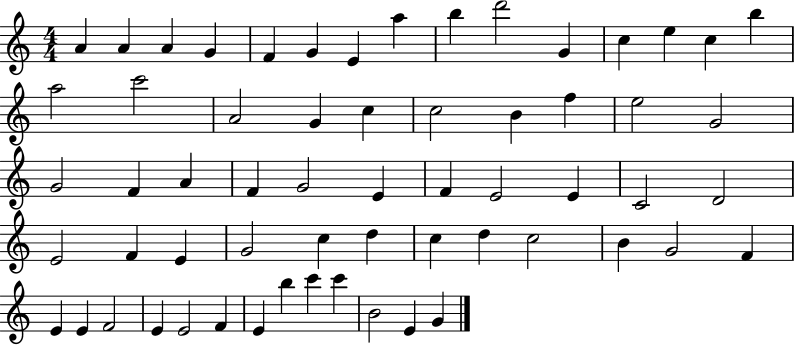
{
  \clef treble
  \numericTimeSignature
  \time 4/4
  \key c \major
  a'4 a'4 a'4 g'4 | f'4 g'4 e'4 a''4 | b''4 d'''2 g'4 | c''4 e''4 c''4 b''4 | \break a''2 c'''2 | a'2 g'4 c''4 | c''2 b'4 f''4 | e''2 g'2 | \break g'2 f'4 a'4 | f'4 g'2 e'4 | f'4 e'2 e'4 | c'2 d'2 | \break e'2 f'4 e'4 | g'2 c''4 d''4 | c''4 d''4 c''2 | b'4 g'2 f'4 | \break e'4 e'4 f'2 | e'4 e'2 f'4 | e'4 b''4 c'''4 c'''4 | b'2 e'4 g'4 | \break \bar "|."
}